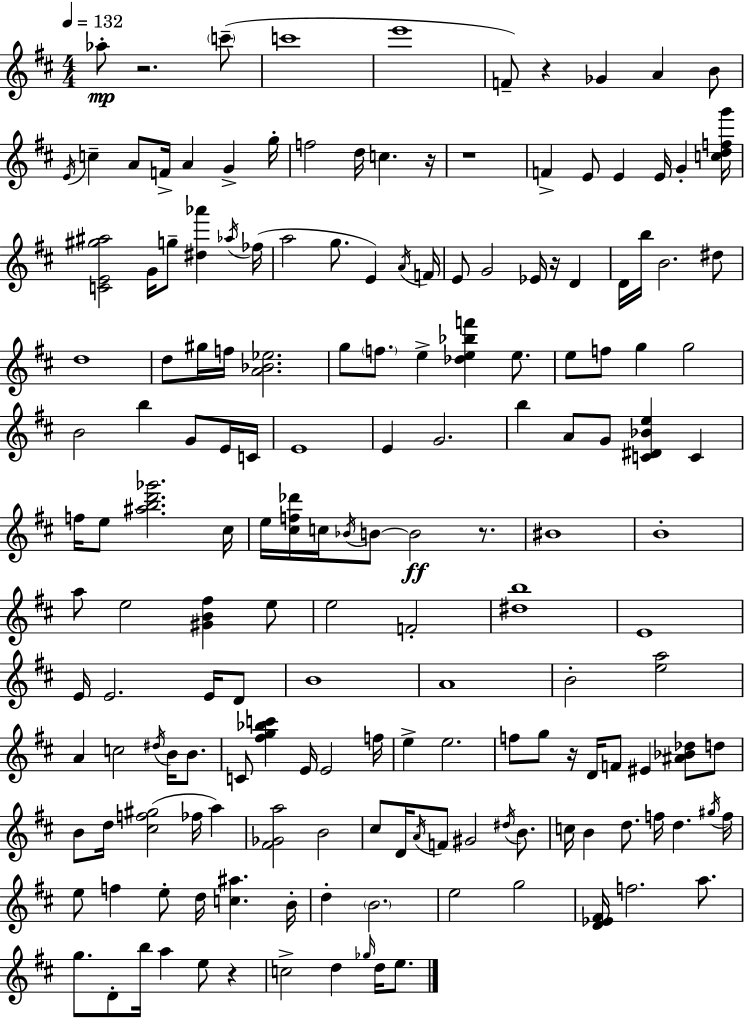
{
  \clef treble
  \numericTimeSignature
  \time 4/4
  \key d \major
  \tempo 4 = 132
  aes''8-.\mp r2. \parenthesize c'''8--( | c'''1 | e'''1 | f'8--) r4 ges'4 a'4 b'8 | \break \acciaccatura { e'16 } c''4-- a'8 f'16-> a'4 g'4-> g''16-. | f''2 d''16 c''4. r16 | r1 | f'4-> e'8 e'4 e'16 g'4-. <c'' d'' f'' g'''>16 | \break <c' e' gis'' ais''>2 g'16 g''8-- <dis'' aes'''>4 \acciaccatura { aes''16 } fes''16( | a''2 g''8. e'4) \acciaccatura { a'16 } f'16 | e'8 g'2 ees'16 r16 d'4 | d'16 b''16 b'2. dis''8 | \break d''1 | d''8 gis''16 f''16 <a' bes' ees''>2. | g''8 \parenthesize f''8. e''4-> <des'' e'' bes'' f'''>4 e''8. | e''8 f''8 g''4 g''2 | \break b'2 b''4 g'8 e'16 c'16 | e'1 | e'4 g'2. | b''4 a'8 g'8 <c' dis' bes' e''>4 c'4 | \break f''16 e''8 <ais'' b'' d''' ges'''>2. cis''16 | e''16 <cis'' f'' des'''>16 c''16 \acciaccatura { bes'16 } b'8~ b'2\ff r8. | bis'1 | b'1-. | \break a''8 e''2 <gis' b' fis''>4 e''8 | e''2 f'2-. | <dis'' b''>1 | e'1 | \break e'16 e'2. e'16 d'8 | b'1 | a'1 | b'2-. <e'' a''>2 | \break a'4 c''2 \acciaccatura { dis''16 } b'16 b'8. | c'8 <fis'' g'' bes'' c'''>4 e'16 e'2 f''16 | e''4-> e''2. | f''8 g''8 r16 d'16 f'8 eis'4 <ais' bes' des''>8 d''8 | \break b'8 d''16 <cis'' f'' gis''>2( fes''16 a''4) | <fis' ges' a''>2 b'2 | cis''8 d'16 \acciaccatura { a'16 } f'8 gis'2 \acciaccatura { dis''16 } b'8. | c''16 b'4 d''8. f''16 d''4. \acciaccatura { gis''16 } f''16 | \break e''8 f''4 e''8-. d''16 <c'' ais''>4. b'16-. | d''4-. \parenthesize b'2. | e''2 g''2 | <d' ees' fis'>16 f''2. a''8. | \break g''8. d'8-. b''16 a''4 e''8 r4 | c''2-> d''4 \grace { ges''16 } d''16 e''8. | \bar "|."
}